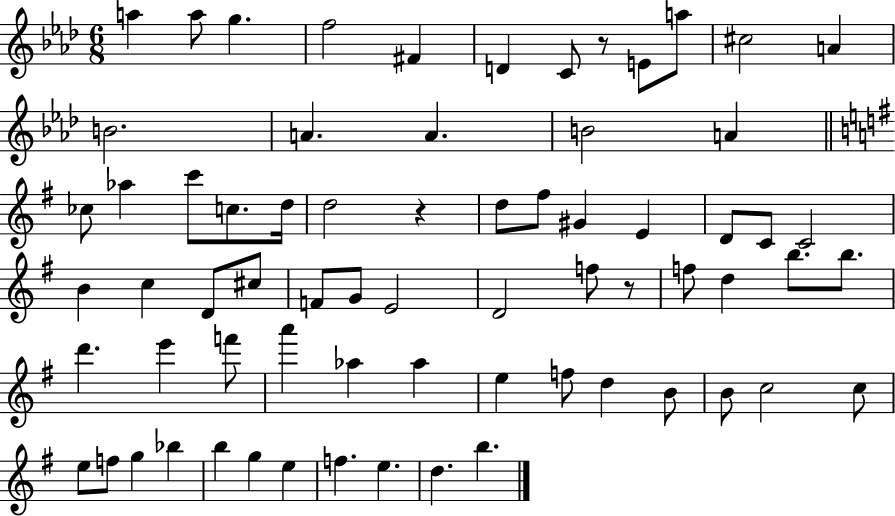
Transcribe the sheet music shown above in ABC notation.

X:1
T:
M:6/8
L:1/8
K:Ab
=a2 =a g3 | f4 ^F2 | =D2 C z =E =a | ^c4 =A2 |
=B6 | =A3 =A3 | =B4 =A2 ||
K:G
_c _a2 =c' =c3/2 d/2 | d4 z2 | d f ^G2 E2 | D C C4 |
B2 c2 D ^c | =F G E4 | D4 =f z | =f d2 b3/2 b3/2 |
d'3 e'2 =f' | a'2 _a2 _a2 | e2 =f d2 B | B c4 c |
e =f g2 _b2 | b2 g2 e2 | =f3 e3 | d3 b3 |]